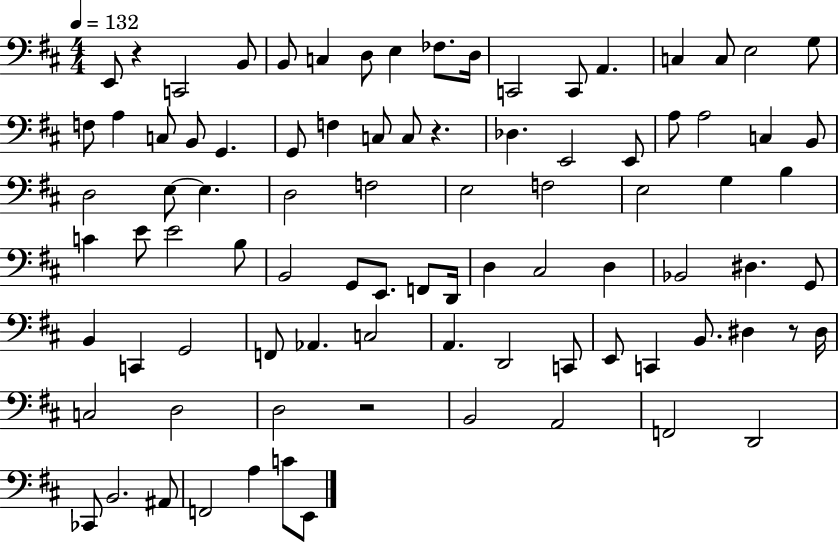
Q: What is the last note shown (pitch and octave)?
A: E2